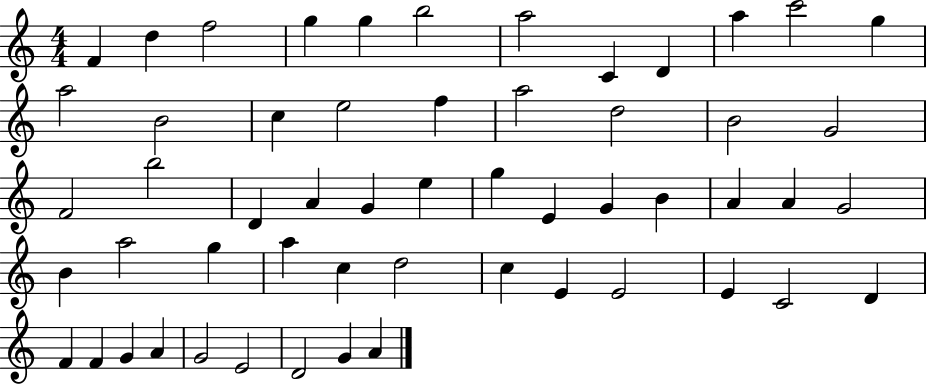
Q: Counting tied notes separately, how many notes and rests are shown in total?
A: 55